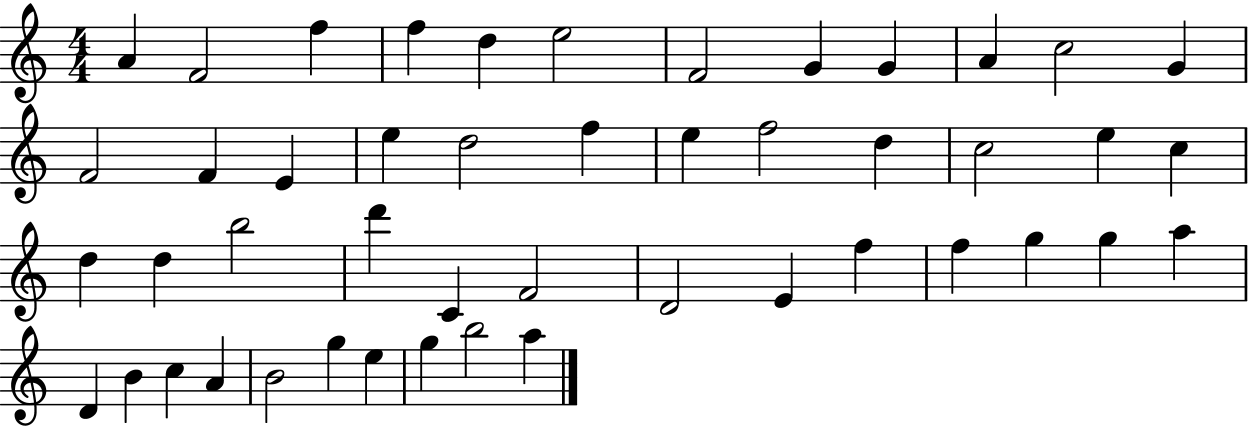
X:1
T:
M:4/4
L:1/8
K:C
A2 F4 f2 | f2 d2 e4 | F4 G2 G2 | A2 c4 G2 |
F4 F2 E2 | e2 d4 f2 | e2 f4 d2 | c4 e2 c2 |
d2 d2 b4 | d'2 C2 F4 | D4 E2 f2 | f2 g2 g2 a2 |
D2 B2 c2 A2 | B4 g2 e2 | g2 b4 a2 |]